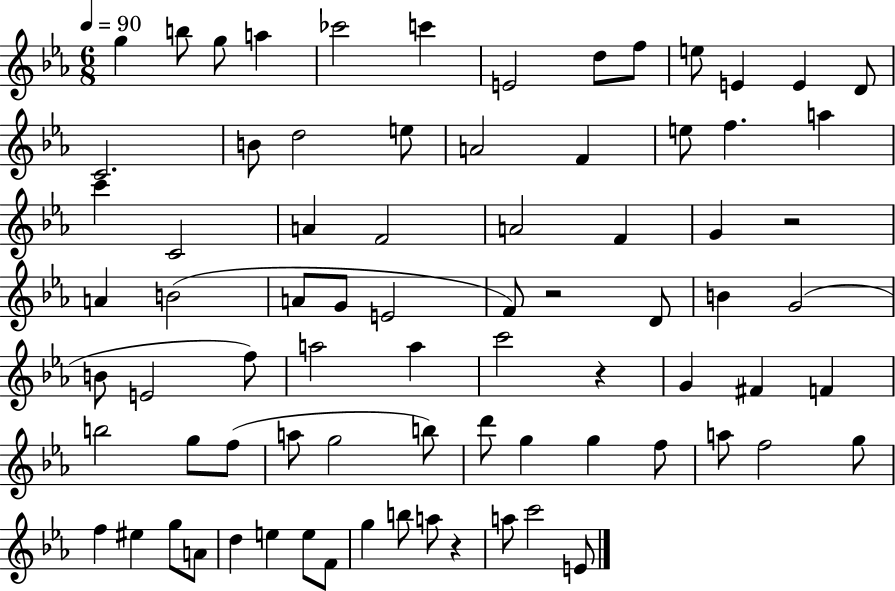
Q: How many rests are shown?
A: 4